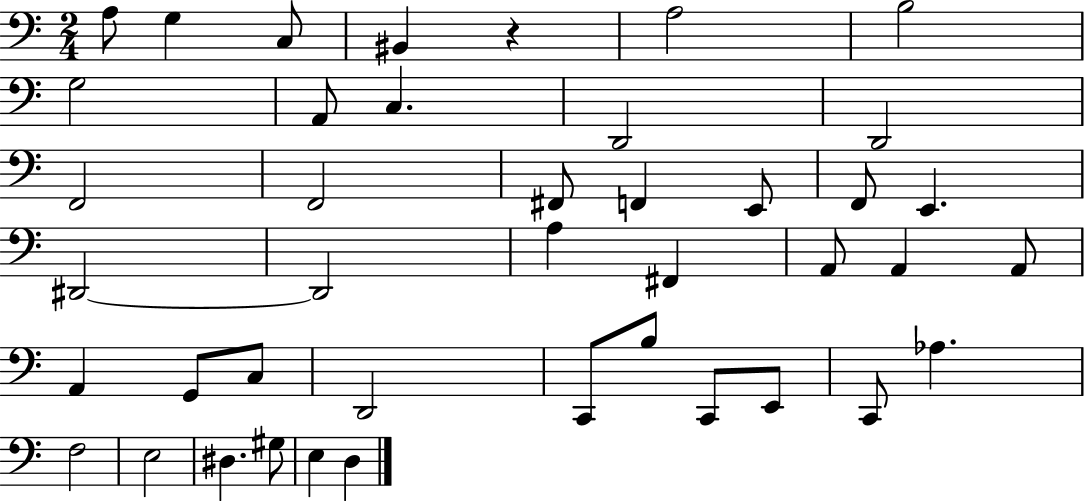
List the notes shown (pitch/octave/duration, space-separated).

A3/e G3/q C3/e B#2/q R/q A3/h B3/h G3/h A2/e C3/q. D2/h D2/h F2/h F2/h F#2/e F2/q E2/e F2/e E2/q. D#2/h D#2/h A3/q F#2/q A2/e A2/q A2/e A2/q G2/e C3/e D2/h C2/e B3/e C2/e E2/e C2/e Ab3/q. F3/h E3/h D#3/q. G#3/e E3/q D3/q